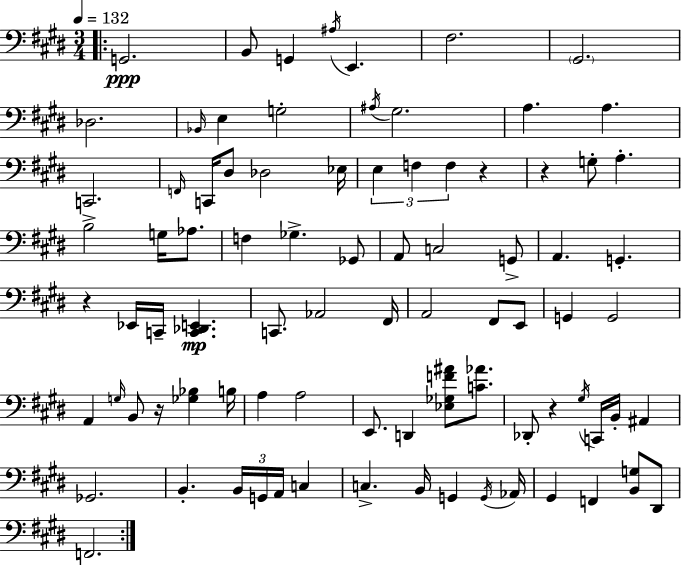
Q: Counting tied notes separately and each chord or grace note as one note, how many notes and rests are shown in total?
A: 85